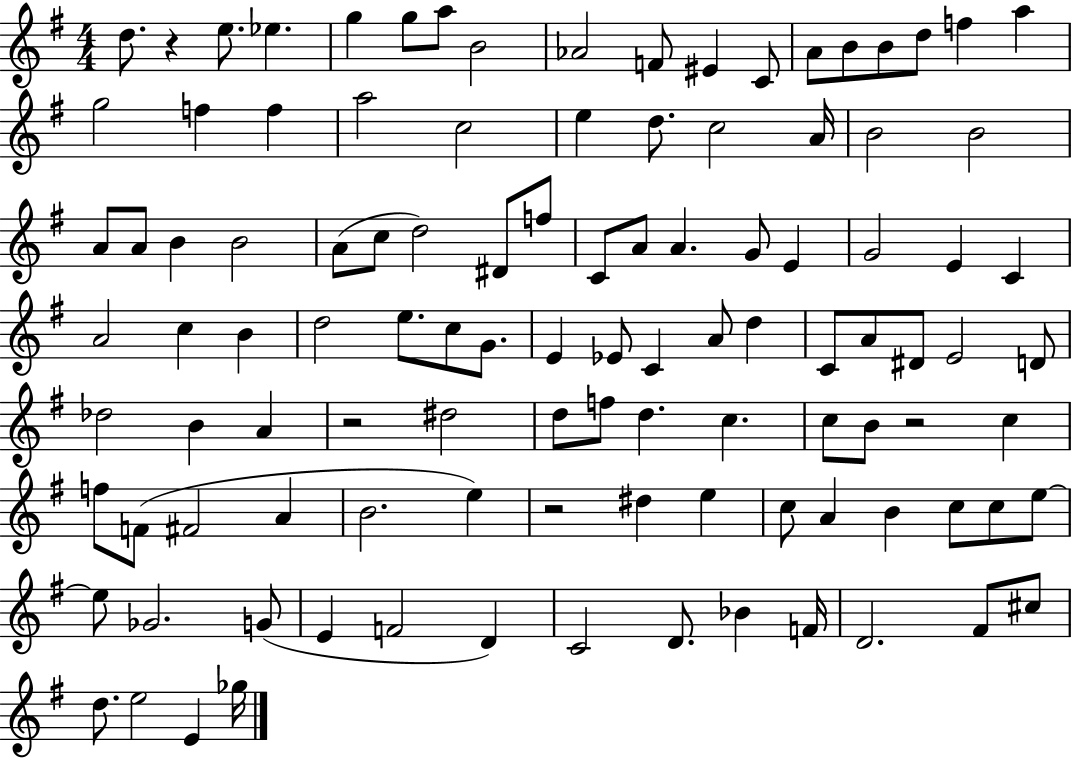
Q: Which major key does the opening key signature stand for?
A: G major